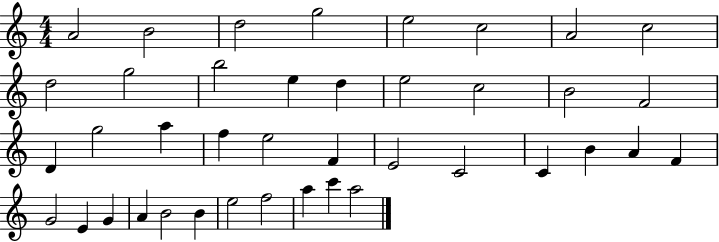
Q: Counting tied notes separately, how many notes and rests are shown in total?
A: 40